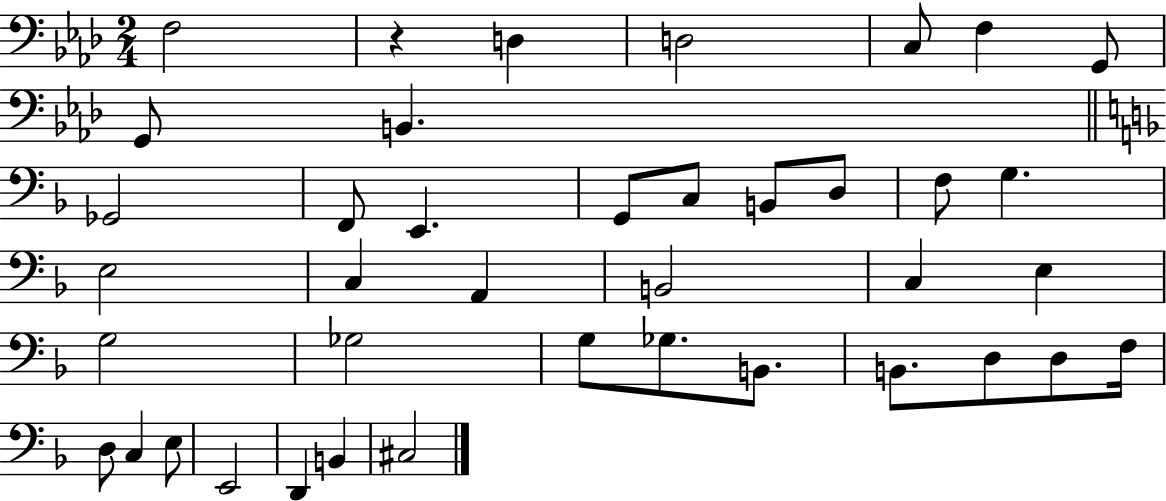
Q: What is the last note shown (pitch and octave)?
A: C#3